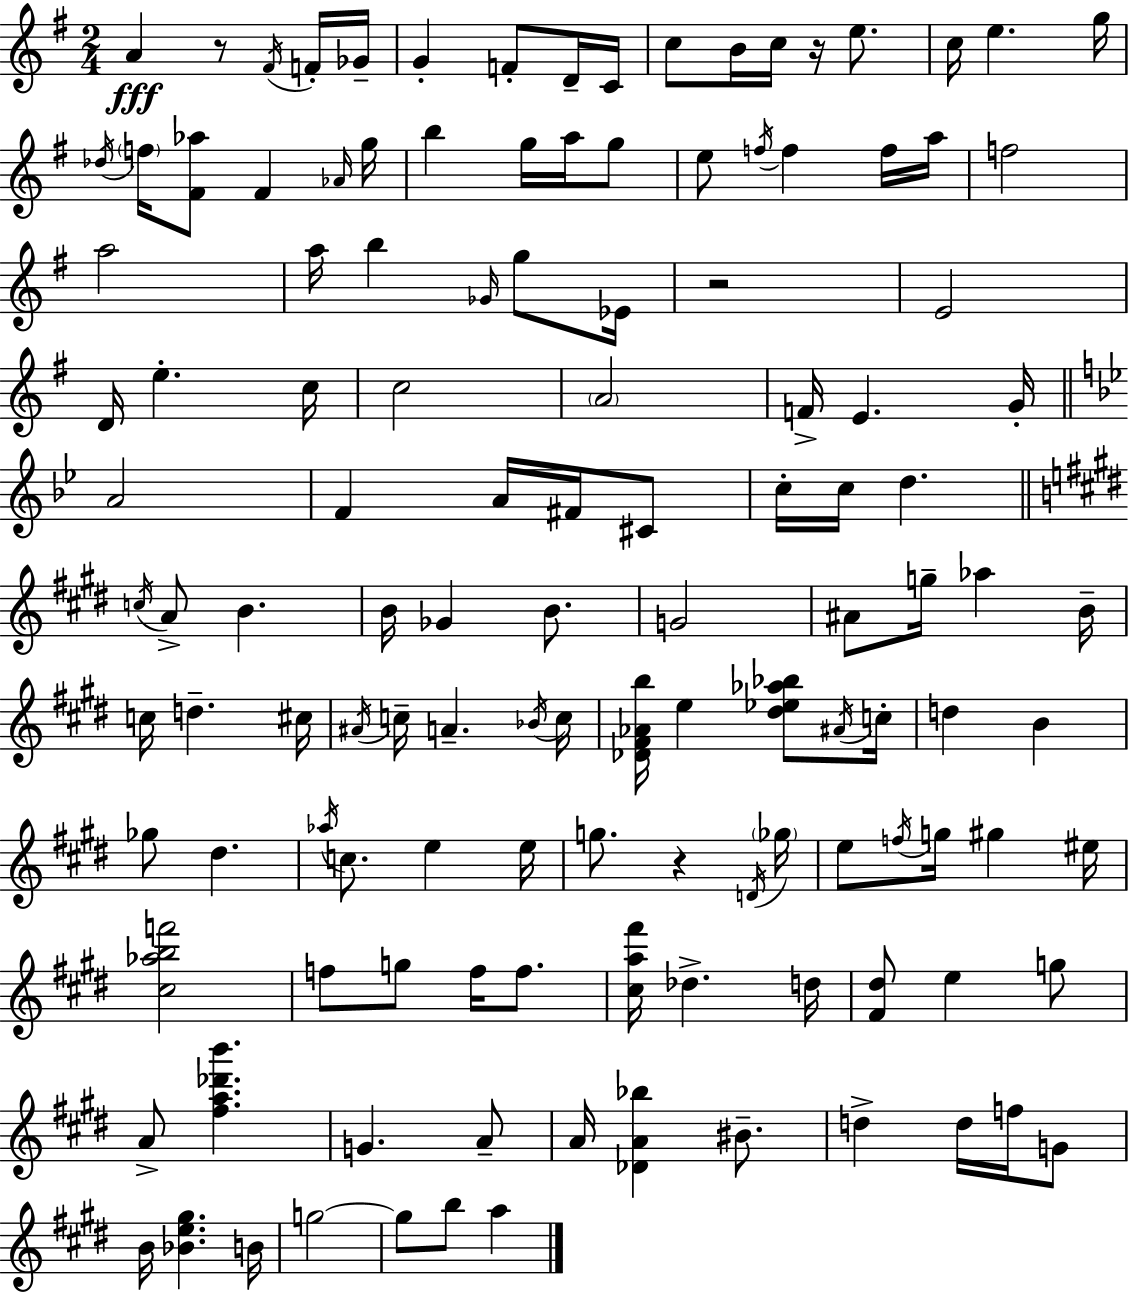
{
  \clef treble
  \numericTimeSignature
  \time 2/4
  \key e \minor
  a'4\fff r8 \acciaccatura { fis'16 } f'16-. ges'16-- | g'4-. f'8-. d'16-- c'16 | c''8 b'16 c''16 r16 e''8. | c''16 e''4. g''16 | \break \acciaccatura { des''16 } \parenthesize f''16 <fis' aes''>8 fis'4 \grace { aes'16 } g''16 | b''4 g''16 a''16 g''8 | e''8 \acciaccatura { f''16 } f''4 f''16 a''16 | f''2 | \break a''2 | a''16 b''4 \grace { ges'16 } g''8 ees'16 | r2 | e'2 | \break d'16 e''4.-. c''16 | c''2 | \parenthesize a'2 | f'16-> e'4. g'16-. | \break \bar "||" \break \key bes \major a'2 | f'4 a'16 fis'16 cis'8 | c''16-. c''16 d''4. | \bar "||" \break \key e \major \acciaccatura { c''16 } a'8-> b'4. | b'16 ges'4 b'8. | g'2 | ais'8 g''16-- aes''4 b'16-- | \break c''16 d''4.-- cis''16 | \acciaccatura { ais'16 } c''16-- a'4.-- \acciaccatura { bes'16 } c''16 | <des' fis' aes' b''>16 e''4 <dis'' ees'' aes'' bes''>8 \acciaccatura { ais'16 } c''16-. | d''4 b'4 | \break ges''8 dis''4. | \acciaccatura { aes''16 } c''8. e''4 e''16 | g''8. r4 \acciaccatura { d'16 } \parenthesize ges''16 | e''8 \acciaccatura { f''16 } g''16 gis''4 eis''16 | \break <cis'' aes'' b'' f'''>2 | f''8 g''8 f''16 f''8. | <cis'' a'' fis'''>16 des''4.-> d''16 | <fis' dis''>8 e''4 g''8 | \break a'8-> <fis'' a'' des''' b'''>4. | g'4. a'8-- | a'16 <des' a' bes''>4 bis'8.-- | d''4-> d''16 f''16 g'8 | \break b'16 <bes' e'' gis''>4. b'16 | g''2~ | g''8 b''8 a''4 | \bar "|."
}